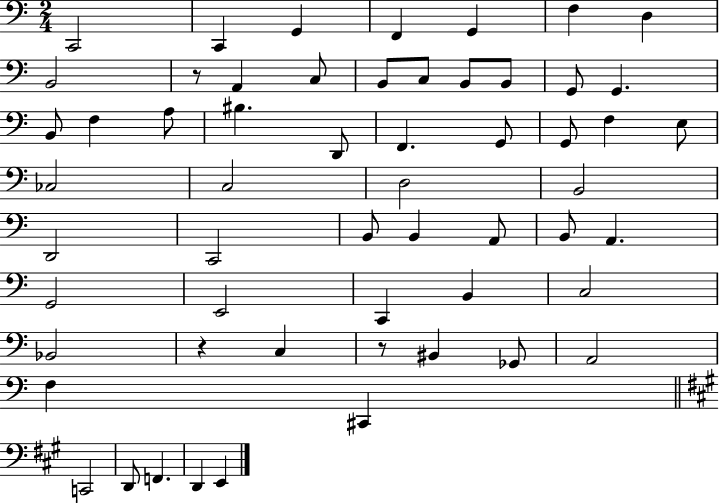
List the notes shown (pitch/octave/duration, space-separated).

C2/h C2/q G2/q F2/q G2/q F3/q D3/q B2/h R/e A2/q C3/e B2/e C3/e B2/e B2/e G2/e G2/q. B2/e F3/q A3/e B#3/q. D2/e F2/q. G2/e G2/e F3/q E3/e Cb3/h C3/h D3/h B2/h D2/h C2/h B2/e B2/q A2/e B2/e A2/q. G2/h E2/h C2/q B2/q C3/h Bb2/h R/q C3/q R/e B#2/q Gb2/e A2/h F3/q C#2/q C2/h D2/e F2/q. D2/q E2/q